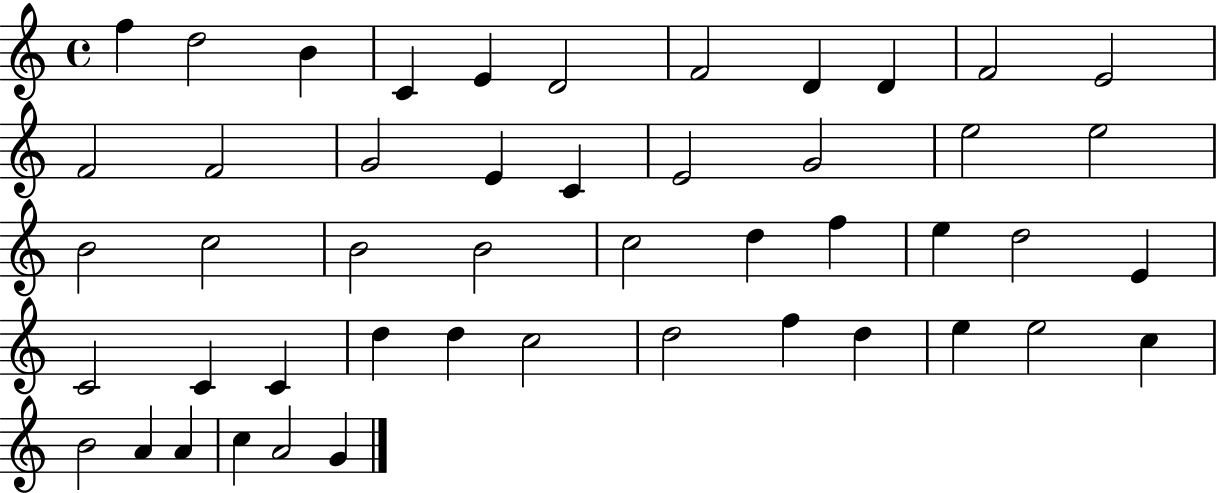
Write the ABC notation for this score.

X:1
T:
M:C
L:1/8
K:C
f2 d4 B2 | C2 E2 D4 | F4 D2 D2 | F4 E4 |
F4 F4 | G4 E2 C2 | E4 G4 | e4 e4 |
B4 c4 | B4 B4 | c4 d2 f2 | e2 d4 E2 |
C4 C2 C2 | d2 d2 c4 | d4 f2 d2 | e2 e4 c2 |
B4 A2 A2 | c2 A4 G2 |]